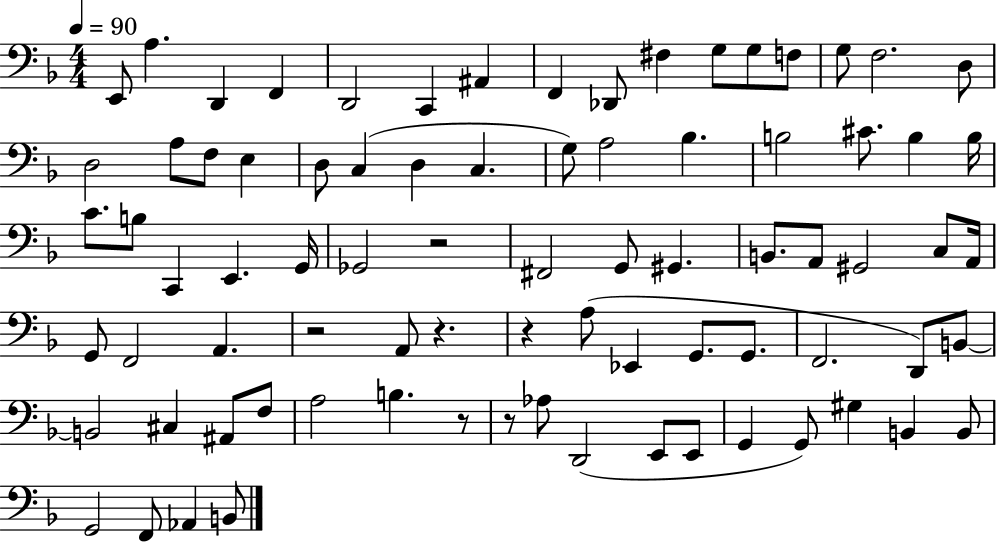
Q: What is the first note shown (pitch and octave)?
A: E2